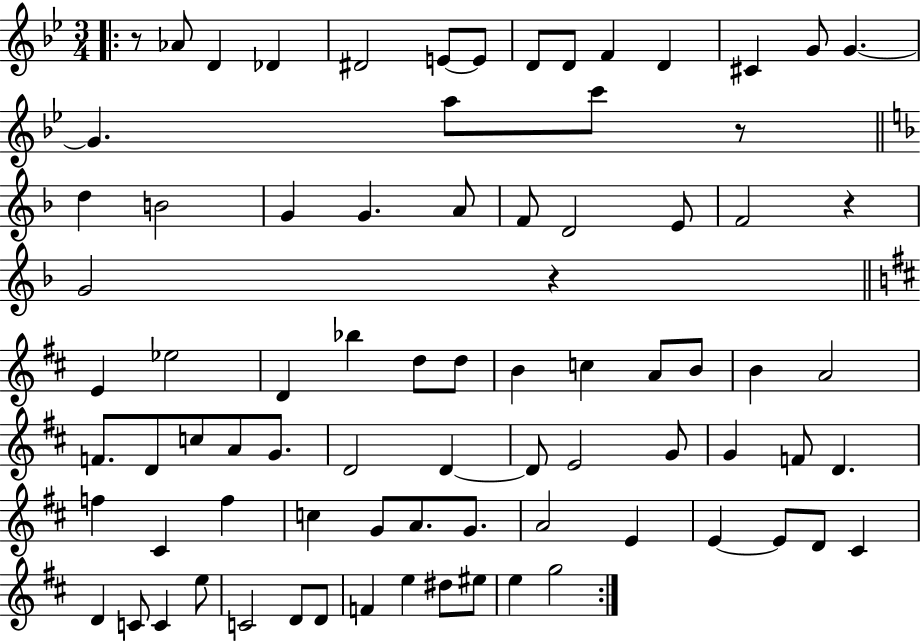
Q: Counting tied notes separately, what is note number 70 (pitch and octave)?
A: D4